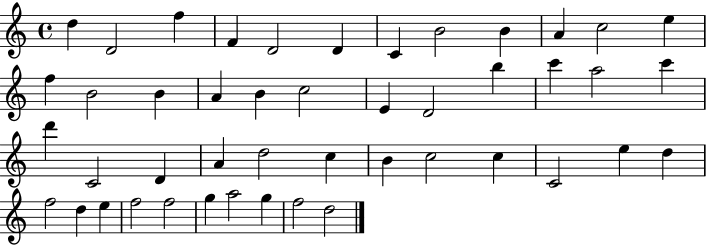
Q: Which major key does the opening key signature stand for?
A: C major